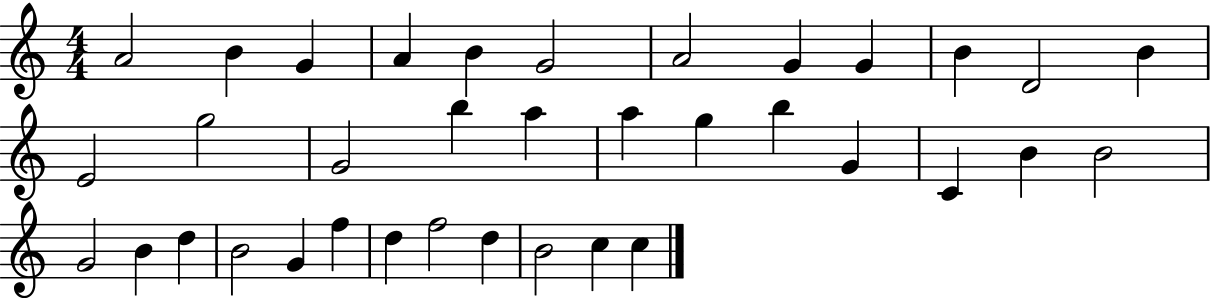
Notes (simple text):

A4/h B4/q G4/q A4/q B4/q G4/h A4/h G4/q G4/q B4/q D4/h B4/q E4/h G5/h G4/h B5/q A5/q A5/q G5/q B5/q G4/q C4/q B4/q B4/h G4/h B4/q D5/q B4/h G4/q F5/q D5/q F5/h D5/q B4/h C5/q C5/q